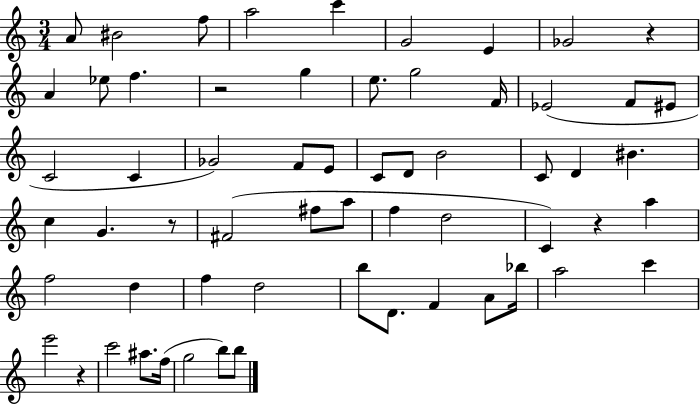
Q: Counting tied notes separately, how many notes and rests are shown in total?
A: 61